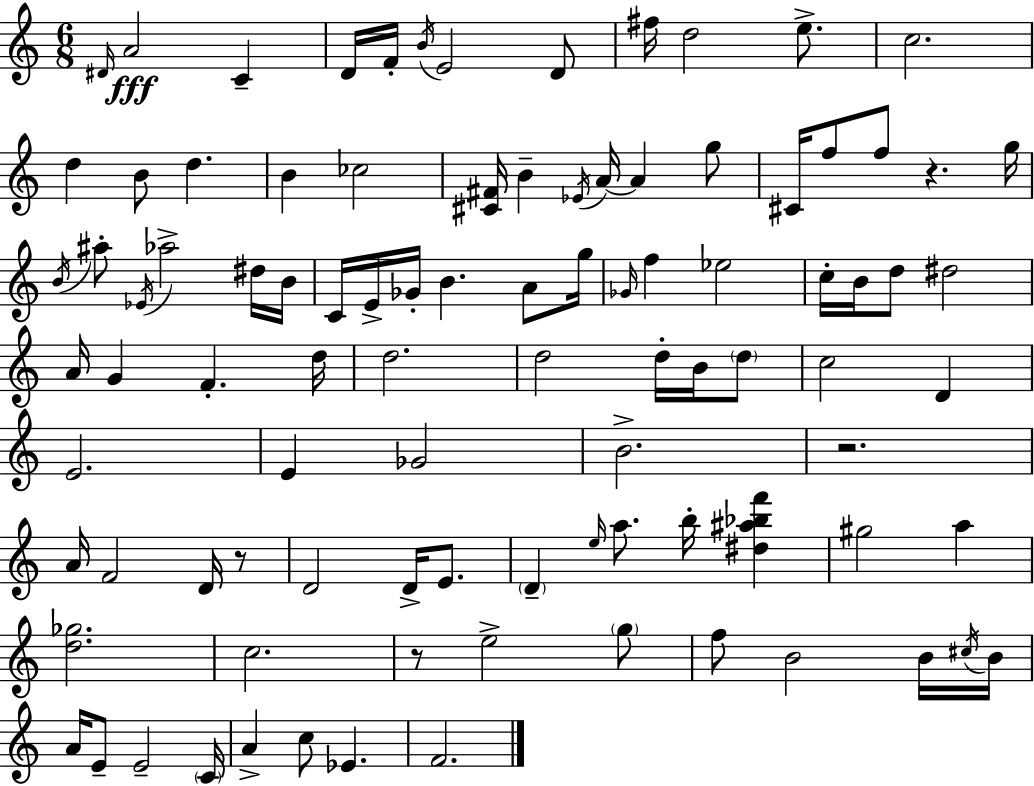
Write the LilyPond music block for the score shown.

{
  \clef treble
  \numericTimeSignature
  \time 6/8
  \key a \minor
  \grace { dis'16 }\fff a'2 c'4-- | d'16 f'16-. \acciaccatura { b'16 } e'2 d'8 | fis''16 d''2 e''8.-> | c''2. | \break d''4 b'8 d''4. | b'4 ces''2 | <cis' fis'>16 b'4-- \acciaccatura { ees'16 } a'16~ a'4 g''8 | cis'16 f''8 f''8 r4. g''16 | \break \acciaccatura { b'16 } ais''8-. \acciaccatura { ees'16 } aes''2-> dis''16 b'16 | c'16 e'16-> ges'16-. b'4. a'8 g''16 | \grace { ges'16 } f''4 ees''2 | c''16-. b'16 d''8 dis''2 | \break a'16 g'4 f'4.-. d''16 | d''2. | d''2 d''16-. b'16 \parenthesize d''8 | c''2 d'4 | \break e'2. | e'4 ges'2 | b'2.-> | r2. | \break a'16 f'2 d'16 r8 | d'2 d'16-> e'8. | \parenthesize d'4-- \grace { e''16 } a''8. b''16-. <dis'' ais'' bes'' f'''>4 | gis''2 a''4 | \break <d'' ges''>2. | c''2. | r8 e''2-> \parenthesize g''8 | f''8 b'2 b'16 \acciaccatura { cis''16 } b'16 | \break a'16 e'8-- e'2-- \parenthesize c'16 | a'4-> c''8 ees'4. | f'2. | \bar "|."
}